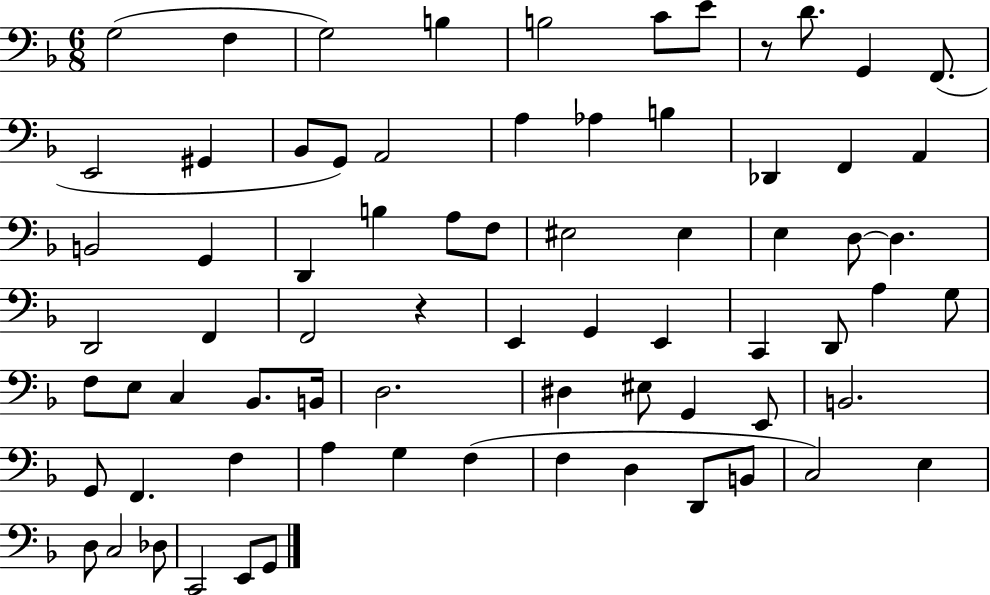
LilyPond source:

{
  \clef bass
  \numericTimeSignature
  \time 6/8
  \key f \major
  g2( f4 | g2) b4 | b2 c'8 e'8 | r8 d'8. g,4 f,8.( | \break e,2 gis,4 | bes,8 g,8) a,2 | a4 aes4 b4 | des,4 f,4 a,4 | \break b,2 g,4 | d,4 b4 a8 f8 | eis2 eis4 | e4 d8~ d4. | \break d,2 f,4 | f,2 r4 | e,4 g,4 e,4 | c,4 d,8 a4 g8 | \break f8 e8 c4 bes,8. b,16 | d2. | dis4 eis8 g,4 e,8 | b,2. | \break g,8 f,4. f4 | a4 g4 f4( | f4 d4 d,8 b,8 | c2) e4 | \break d8 c2 des8 | c,2 e,8 g,8 | \bar "|."
}